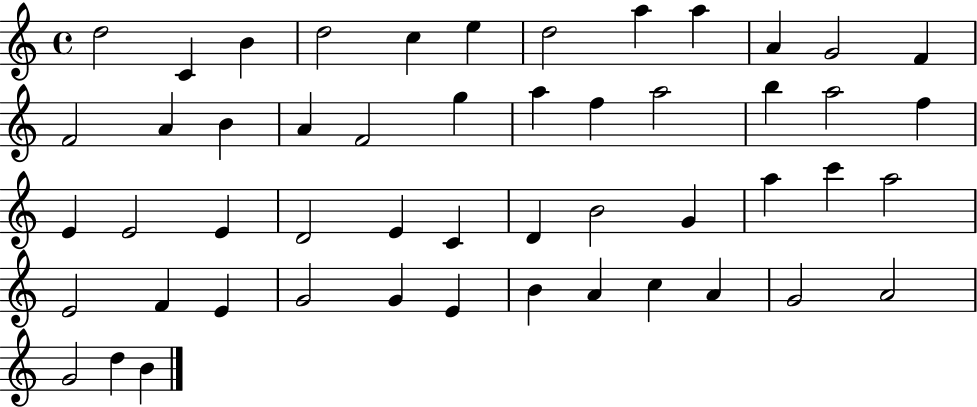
D5/h C4/q B4/q D5/h C5/q E5/q D5/h A5/q A5/q A4/q G4/h F4/q F4/h A4/q B4/q A4/q F4/h G5/q A5/q F5/q A5/h B5/q A5/h F5/q E4/q E4/h E4/q D4/h E4/q C4/q D4/q B4/h G4/q A5/q C6/q A5/h E4/h F4/q E4/q G4/h G4/q E4/q B4/q A4/q C5/q A4/q G4/h A4/h G4/h D5/q B4/q